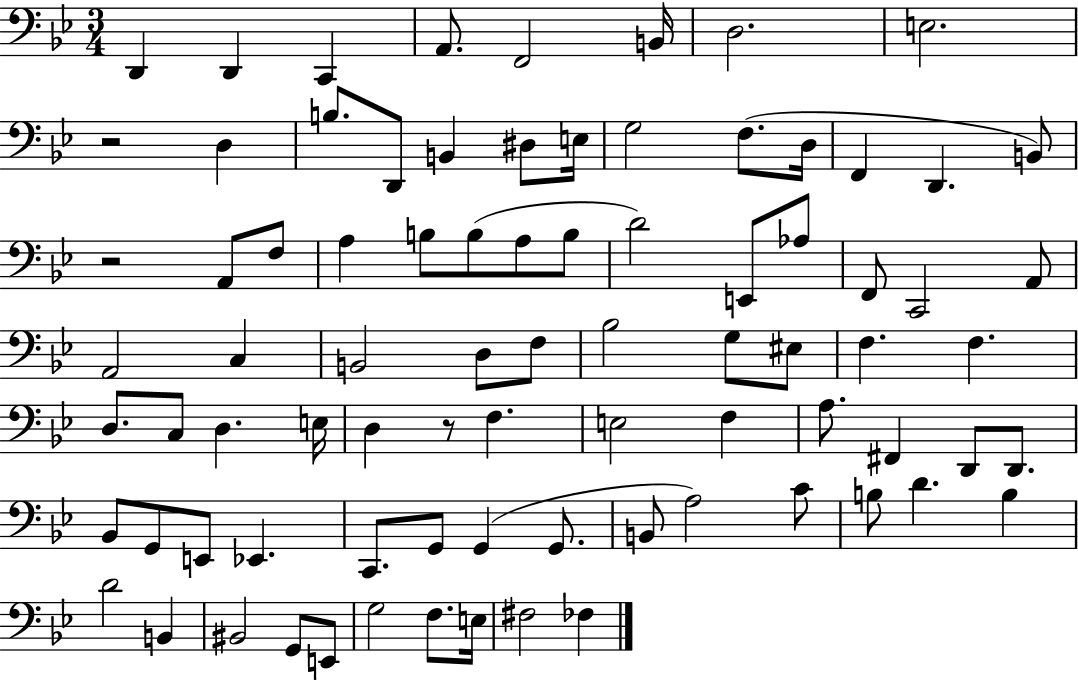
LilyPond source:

{
  \clef bass
  \numericTimeSignature
  \time 3/4
  \key bes \major
  d,4 d,4 c,4 | a,8. f,2 b,16 | d2. | e2. | \break r2 d4 | b8. d,8 b,4 dis8 e16 | g2 f8.( d16 | f,4 d,4. b,8) | \break r2 a,8 f8 | a4 b8 b8( a8 b8 | d'2) e,8 aes8 | f,8 c,2 a,8 | \break a,2 c4 | b,2 d8 f8 | bes2 g8 eis8 | f4. f4. | \break d8. c8 d4. e16 | d4 r8 f4. | e2 f4 | a8. fis,4 d,8 d,8. | \break bes,8 g,8 e,8 ees,4. | c,8. g,8 g,4( g,8. | b,8 a2) c'8 | b8 d'4. b4 | \break d'2 b,4 | bis,2 g,8 e,8 | g2 f8. e16 | fis2 fes4 | \break \bar "|."
}